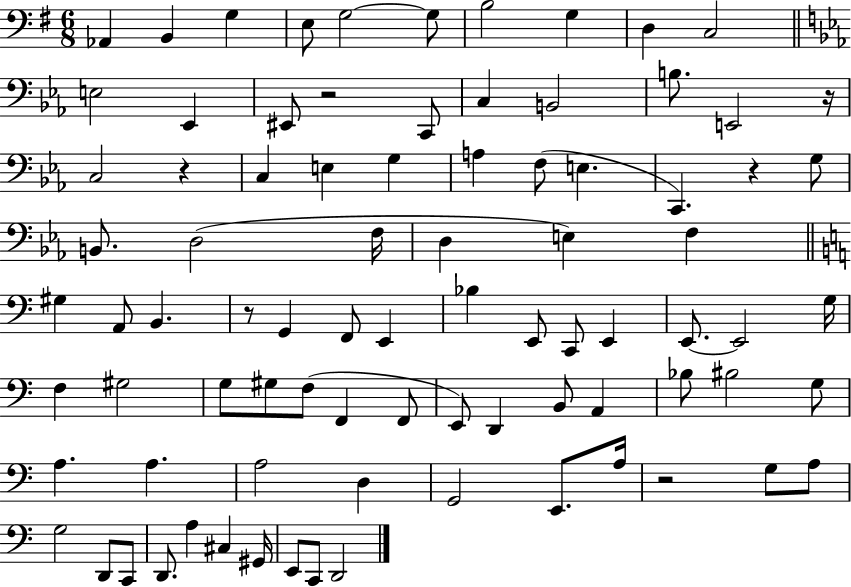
Ab2/q B2/q G3/q E3/e G3/h G3/e B3/h G3/q D3/q C3/h E3/h Eb2/q E#2/e R/h C2/e C3/q B2/h B3/e. E2/h R/s C3/h R/q C3/q E3/q G3/q A3/q F3/e E3/q. C2/q. R/q G3/e B2/e. D3/h F3/s D3/q E3/q F3/q G#3/q A2/e B2/q. R/e G2/q F2/e E2/q Bb3/q E2/e C2/e E2/q E2/e. E2/h G3/s F3/q G#3/h G3/e G#3/e F3/e F2/q F2/e E2/e D2/q B2/e A2/q Bb3/e B#3/h G3/e A3/q. A3/q. A3/h D3/q G2/h E2/e. A3/s R/h G3/e A3/e G3/h D2/e C2/e D2/e. A3/q C#3/q G#2/s E2/e C2/e D2/h